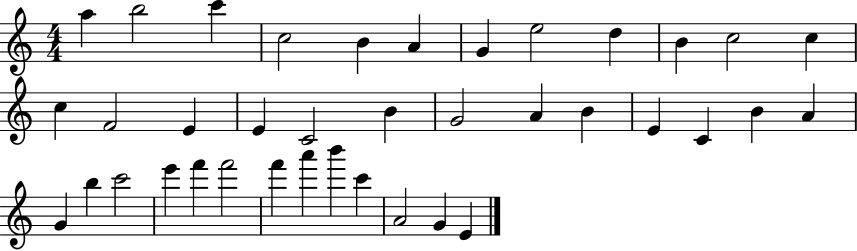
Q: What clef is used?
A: treble